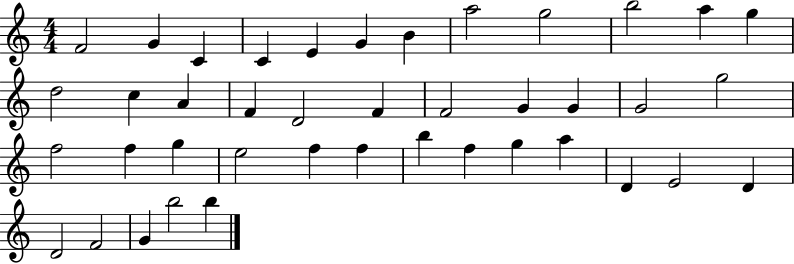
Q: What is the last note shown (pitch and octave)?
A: B5